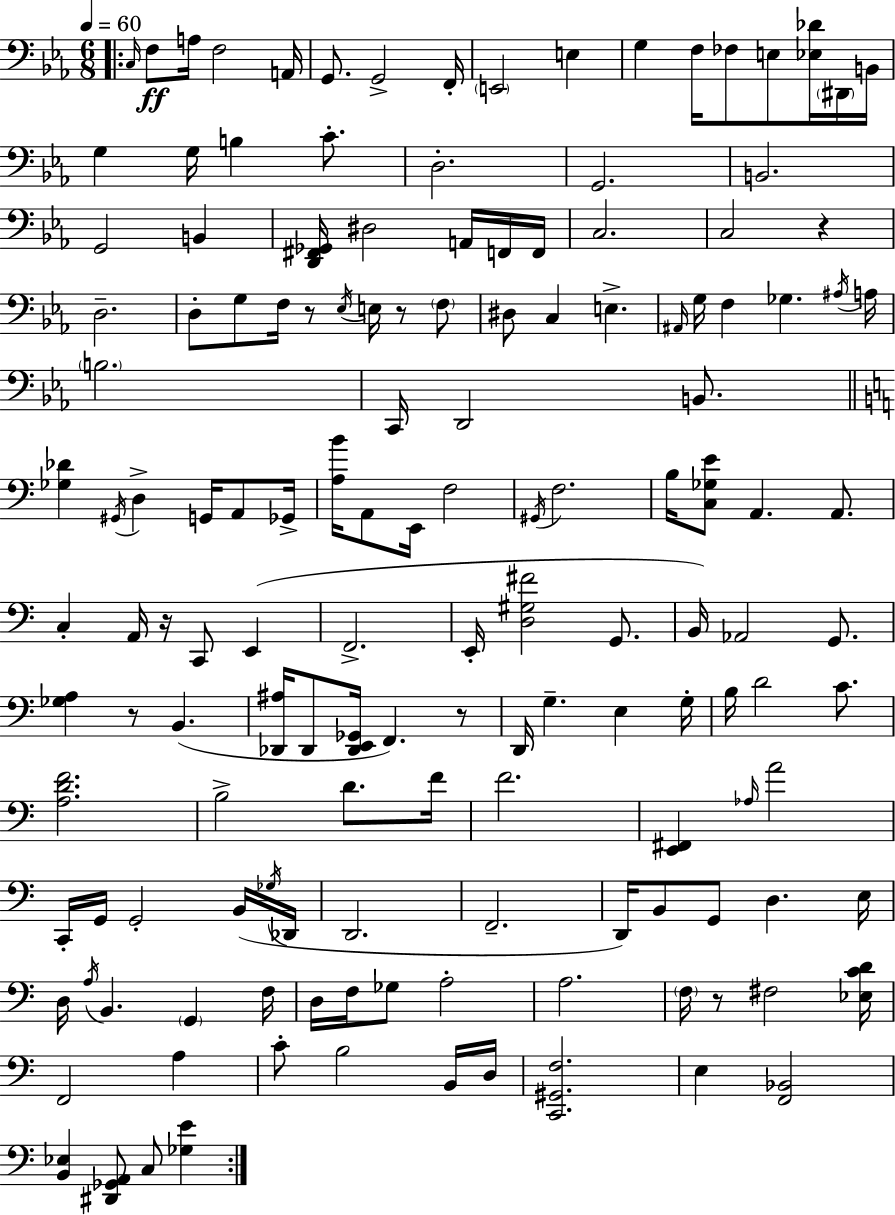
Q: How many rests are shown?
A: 7